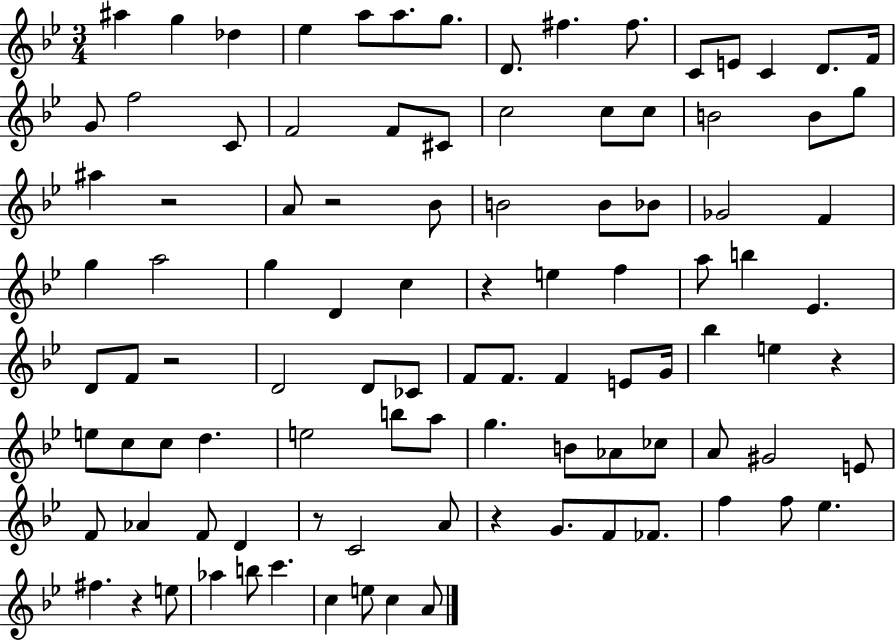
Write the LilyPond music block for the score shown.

{
  \clef treble
  \numericTimeSignature
  \time 3/4
  \key bes \major
  ais''4 g''4 des''4 | ees''4 a''8 a''8. g''8. | d'8. fis''4. fis''8. | c'8 e'8 c'4 d'8. f'16 | \break g'8 f''2 c'8 | f'2 f'8 cis'8 | c''2 c''8 c''8 | b'2 b'8 g''8 | \break ais''4 r2 | a'8 r2 bes'8 | b'2 b'8 bes'8 | ges'2 f'4 | \break g''4 a''2 | g''4 d'4 c''4 | r4 e''4 f''4 | a''8 b''4 ees'4. | \break d'8 f'8 r2 | d'2 d'8 ces'8 | f'8 f'8. f'4 e'8 g'16 | bes''4 e''4 r4 | \break e''8 c''8 c''8 d''4. | e''2 b''8 a''8 | g''4. b'8 aes'8 ces''8 | a'8 gis'2 e'8 | \break f'8 aes'4 f'8 d'4 | r8 c'2 a'8 | r4 g'8. f'8 fes'8. | f''4 f''8 ees''4. | \break fis''4. r4 e''8 | aes''4 b''8 c'''4. | c''4 e''8 c''4 a'8 | \bar "|."
}